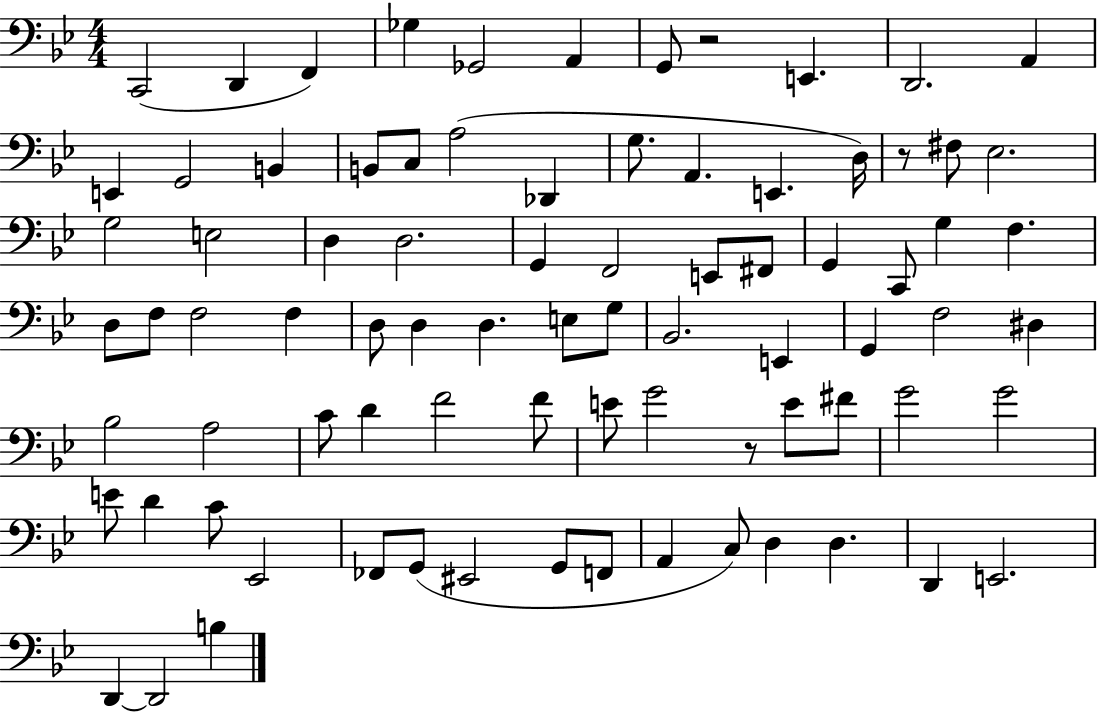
{
  \clef bass
  \numericTimeSignature
  \time 4/4
  \key bes \major
  c,2( d,4 f,4) | ges4 ges,2 a,4 | g,8 r2 e,4. | d,2. a,4 | \break e,4 g,2 b,4 | b,8 c8 a2( des,4 | g8. a,4. e,4. d16) | r8 fis8 ees2. | \break g2 e2 | d4 d2. | g,4 f,2 e,8 fis,8 | g,4 c,8 g4 f4. | \break d8 f8 f2 f4 | d8 d4 d4. e8 g8 | bes,2. e,4 | g,4 f2 dis4 | \break bes2 a2 | c'8 d'4 f'2 f'8 | e'8 g'2 r8 e'8 fis'8 | g'2 g'2 | \break e'8 d'4 c'8 ees,2 | fes,8 g,8( eis,2 g,8 f,8 | a,4 c8) d4 d4. | d,4 e,2. | \break d,4~ d,2 b4 | \bar "|."
}